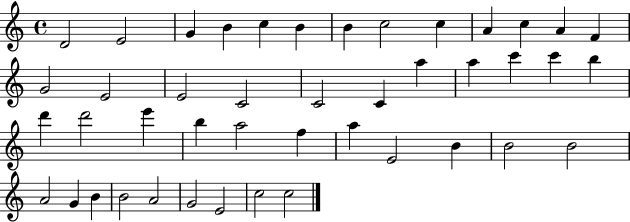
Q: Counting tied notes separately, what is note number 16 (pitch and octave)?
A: E4